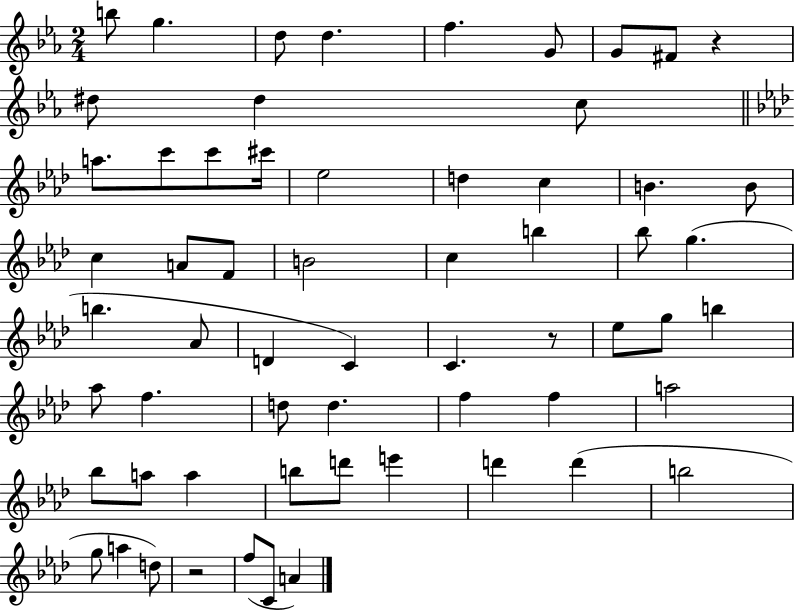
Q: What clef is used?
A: treble